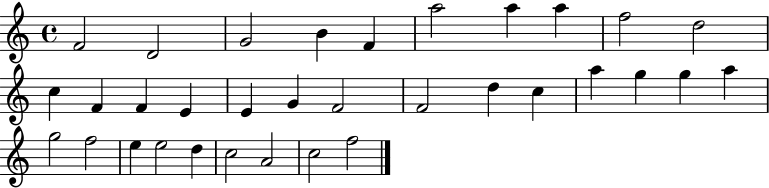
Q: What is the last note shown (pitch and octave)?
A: F5